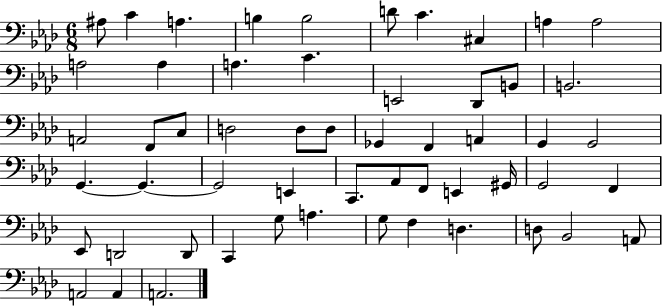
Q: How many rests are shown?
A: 0